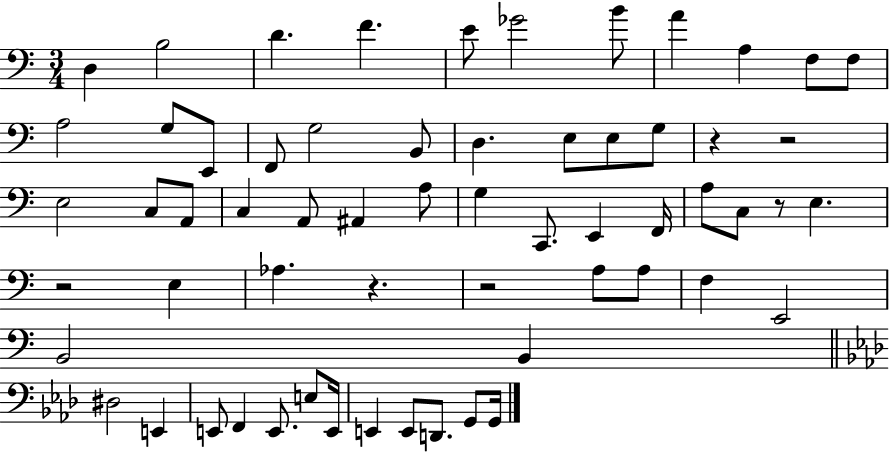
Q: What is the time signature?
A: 3/4